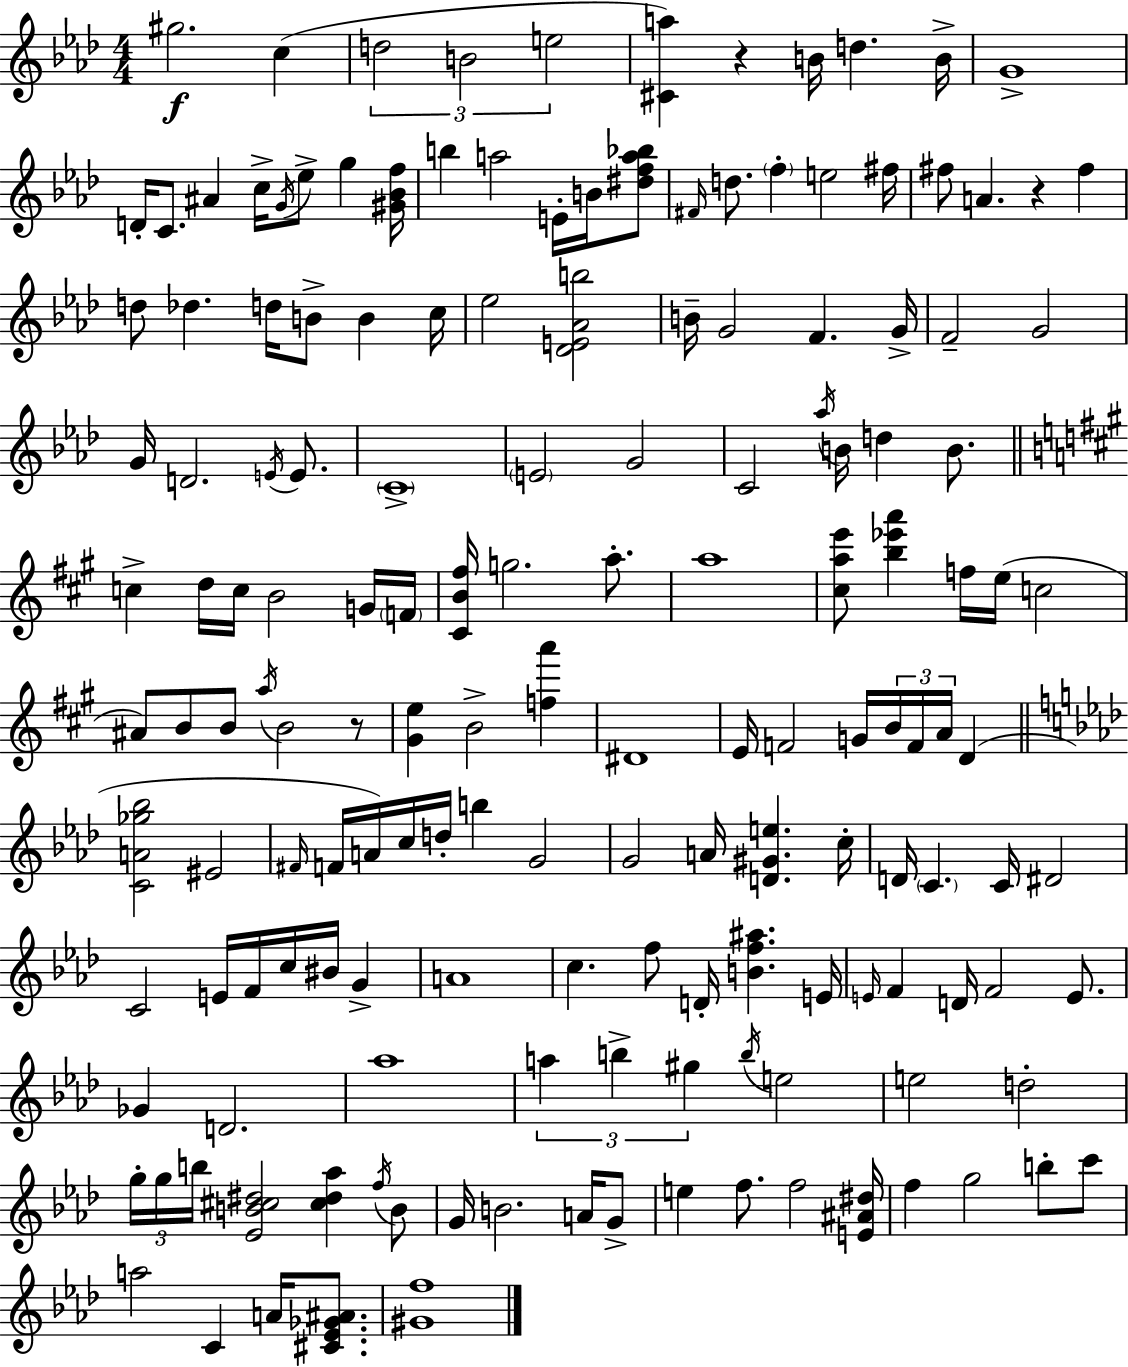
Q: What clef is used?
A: treble